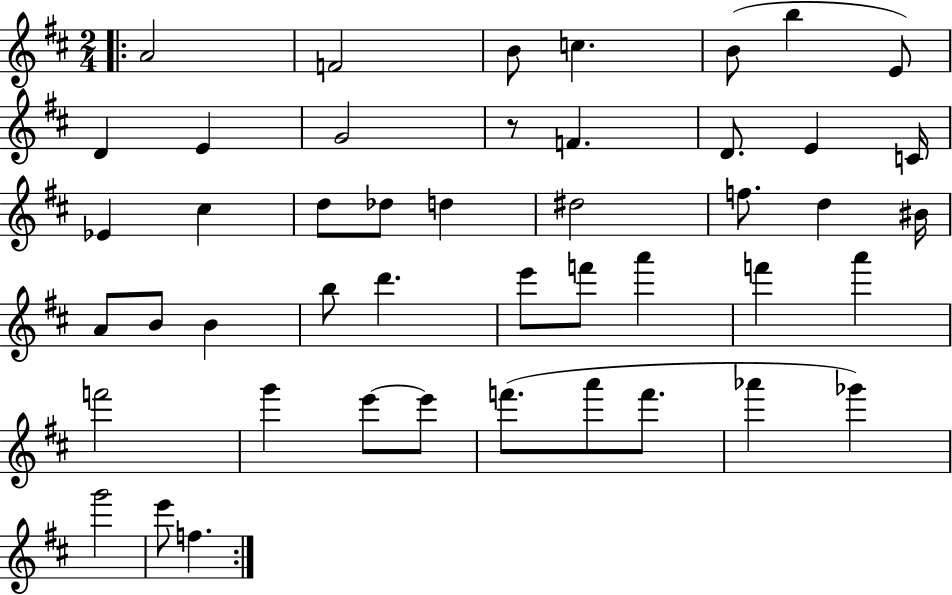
{
  \clef treble
  \numericTimeSignature
  \time 2/4
  \key d \major
  \repeat volta 2 { \bar ".|:" a'2 | f'2 | b'8 c''4. | b'8( b''4 e'8) | \break d'4 e'4 | g'2 | r8 f'4. | d'8. e'4 c'16 | \break ees'4 cis''4 | d''8 des''8 d''4 | dis''2 | f''8. d''4 bis'16 | \break a'8 b'8 b'4 | b''8 d'''4. | e'''8 f'''8 a'''4 | f'''4 a'''4 | \break f'''2 | g'''4 e'''8~ e'''8 | f'''8.( a'''8 f'''8. | aes'''4 ges'''4) | \break g'''2 | e'''8 f''4. | }
}